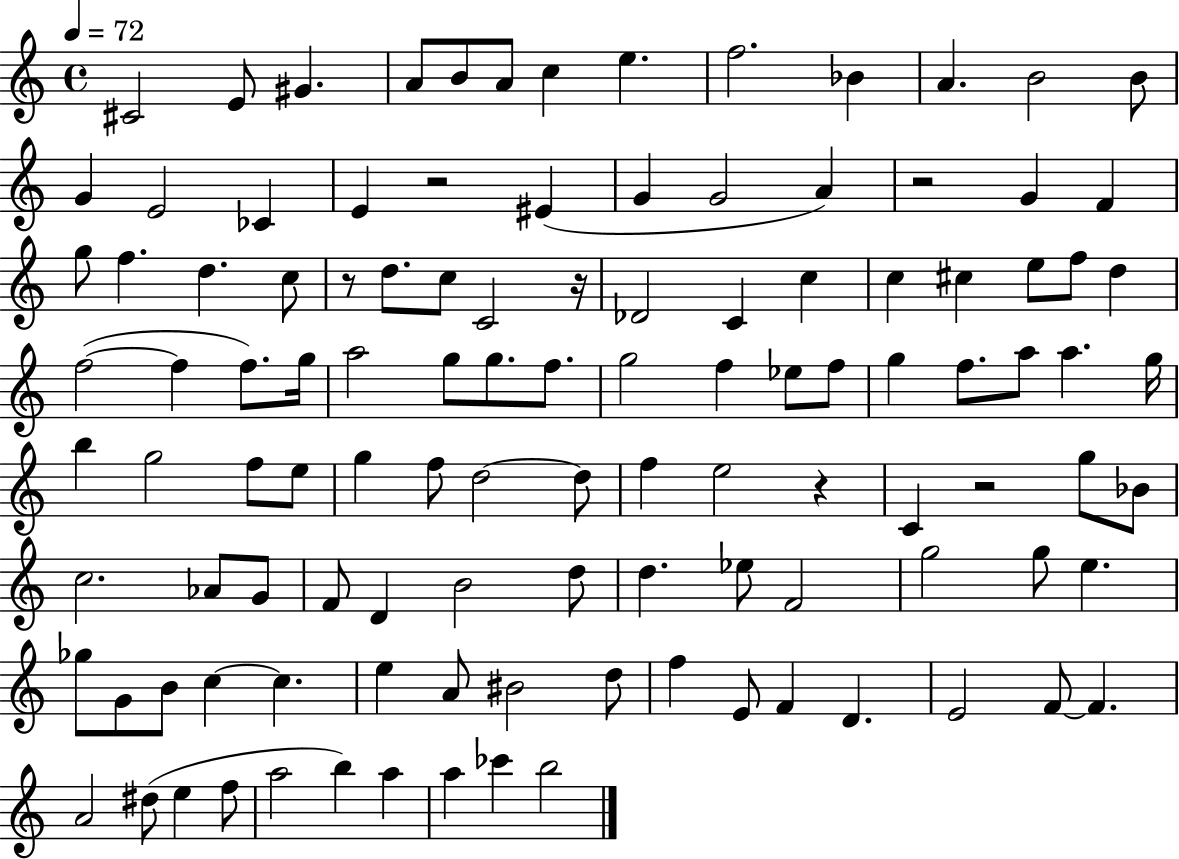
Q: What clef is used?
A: treble